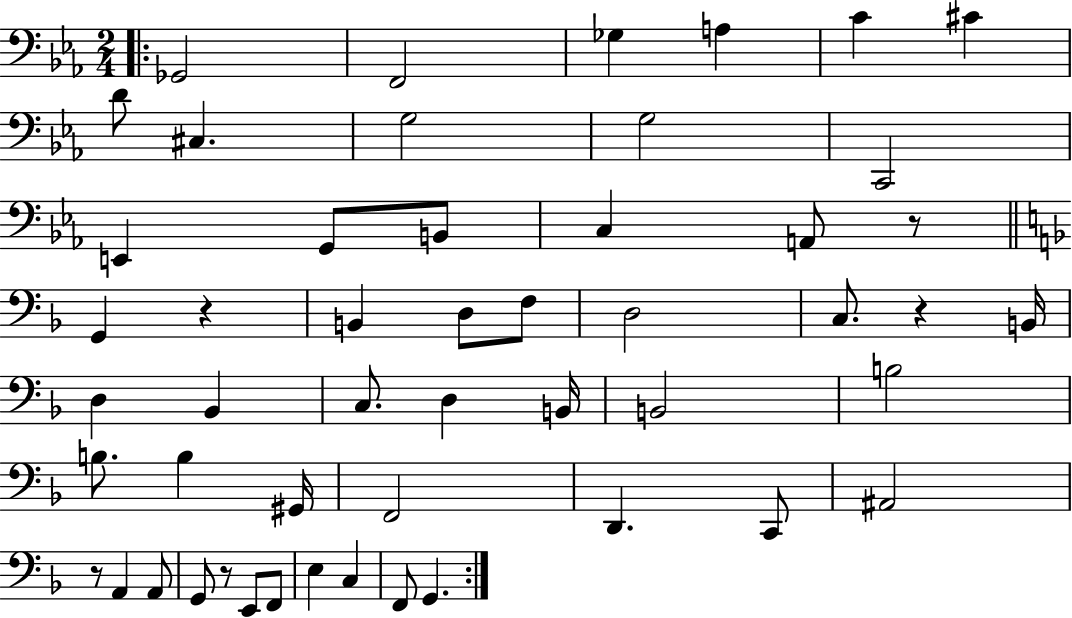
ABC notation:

X:1
T:
M:2/4
L:1/8
K:Eb clef=bass
|: _G,,4 | F,,4 | _G,2 =A,2 | C2 ^C2 |
D ^C,3 | G,4 | G,4 | C,,4 |
=E,,2 G,, =B,, | C,2 =A,, z ||
K:F clef=bass
G,,2 z2 | =B,,2 D, F, | D,4 | C,3/2 z2 =B,,/2 |
D,2 B,,2 | C,3/2 D,2 =B,,/2 | =B,,4 | =B,4 |
=B,3/2 =B,2 ^G,,/2 | F,,4 | D,,3 C,, | ^A,,4 |
z A,,2 A,, | G,, z E,, F,, | E,2 C,2 | F,, G,,3 :|